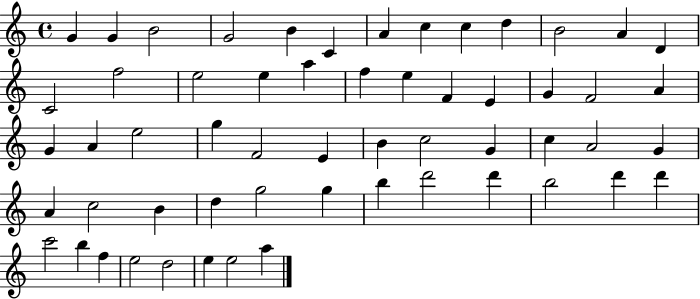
{
  \clef treble
  \time 4/4
  \defaultTimeSignature
  \key c \major
  g'4 g'4 b'2 | g'2 b'4 c'4 | a'4 c''4 c''4 d''4 | b'2 a'4 d'4 | \break c'2 f''2 | e''2 e''4 a''4 | f''4 e''4 f'4 e'4 | g'4 f'2 a'4 | \break g'4 a'4 e''2 | g''4 f'2 e'4 | b'4 c''2 g'4 | c''4 a'2 g'4 | \break a'4 c''2 b'4 | d''4 g''2 g''4 | b''4 d'''2 d'''4 | b''2 d'''4 d'''4 | \break c'''2 b''4 f''4 | e''2 d''2 | e''4 e''2 a''4 | \bar "|."
}